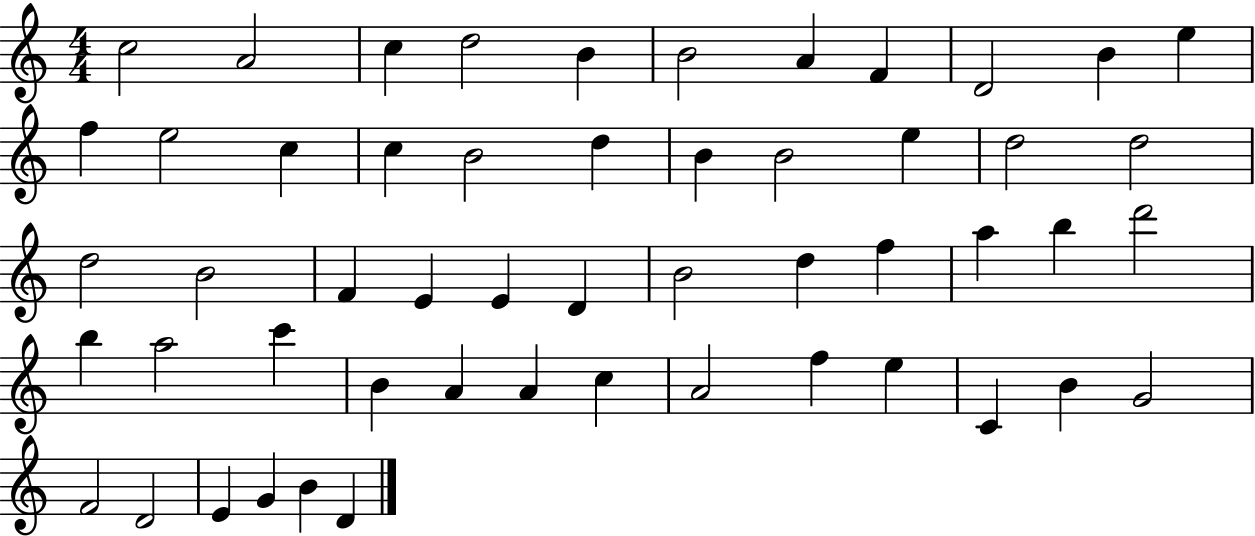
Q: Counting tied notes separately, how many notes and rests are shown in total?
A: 53